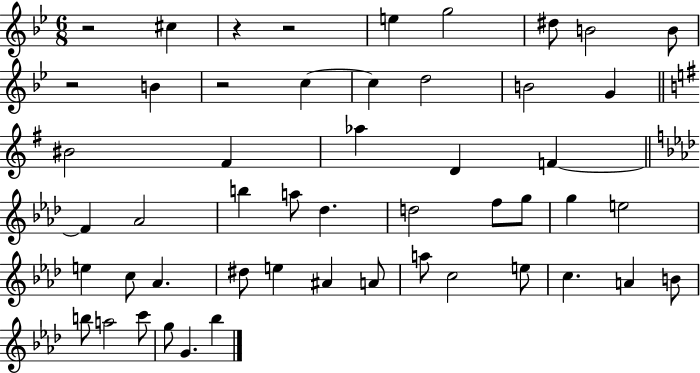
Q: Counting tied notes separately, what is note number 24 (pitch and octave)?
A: F5